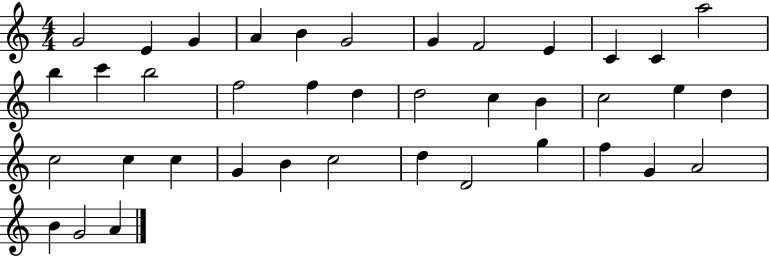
X:1
T:
M:4/4
L:1/8
K:C
G4 E2 G2 | A2 B2 G4 | G2 F4 E2 | C2 C2 a4 |
b2 c'2 b4 | f4 f2 d2 | d4 c2 B2 | c4 e2 d2 |
c4 c2 c2 | G2 B2 c4 | d2 D4 g2 | f2 G2 A4 |
B2 G4 A2 |]